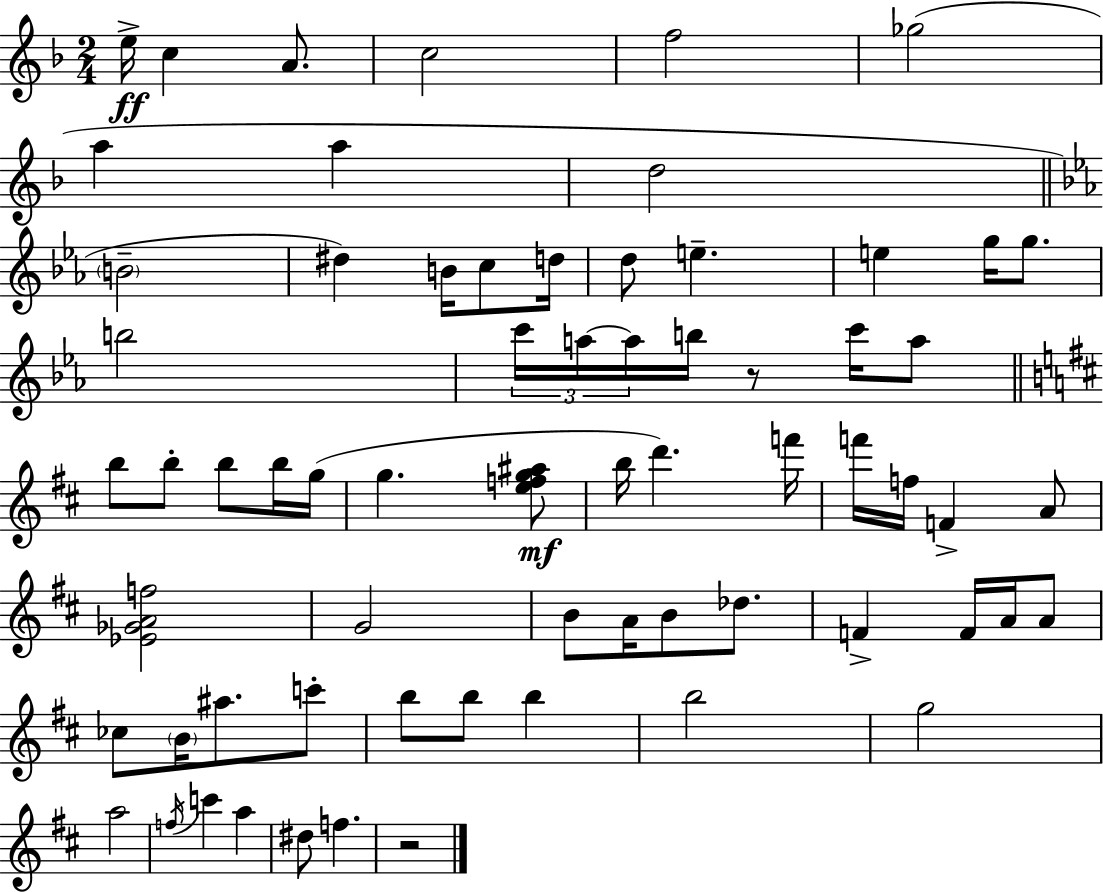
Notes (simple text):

E5/s C5/q A4/e. C5/h F5/h Gb5/h A5/q A5/q D5/h B4/h D#5/q B4/s C5/e D5/s D5/e E5/q. E5/q G5/s G5/e. B5/h 3(C6/s A5/s A5/s) B5/s R/e C6/s A5/e B5/e B5/e B5/e B5/s G5/s G5/q. [E5,F5,G5,A#5]/e B5/s D6/q. F6/s F6/s F5/s F4/q A4/e [Eb4,Gb4,A4,F5]/h G4/h B4/e A4/s B4/e Db5/e. F4/q F4/s A4/s A4/e Cb5/e B4/s A#5/e. C6/e B5/e B5/e B5/q B5/h G5/h A5/h {F5/s} C6/q A5/q D#5/e F5/q. R/h